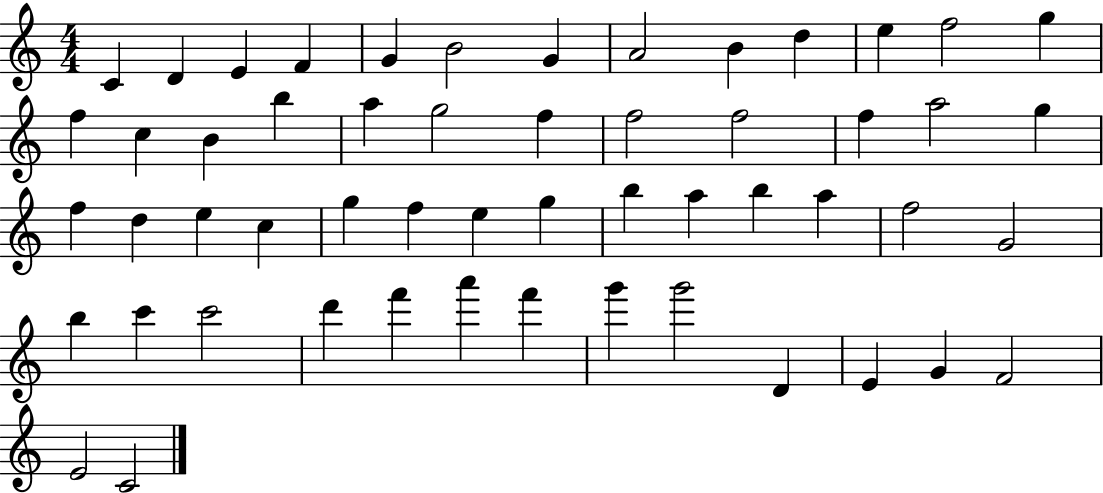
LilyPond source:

{
  \clef treble
  \numericTimeSignature
  \time 4/4
  \key c \major
  c'4 d'4 e'4 f'4 | g'4 b'2 g'4 | a'2 b'4 d''4 | e''4 f''2 g''4 | \break f''4 c''4 b'4 b''4 | a''4 g''2 f''4 | f''2 f''2 | f''4 a''2 g''4 | \break f''4 d''4 e''4 c''4 | g''4 f''4 e''4 g''4 | b''4 a''4 b''4 a''4 | f''2 g'2 | \break b''4 c'''4 c'''2 | d'''4 f'''4 a'''4 f'''4 | g'''4 g'''2 d'4 | e'4 g'4 f'2 | \break e'2 c'2 | \bar "|."
}